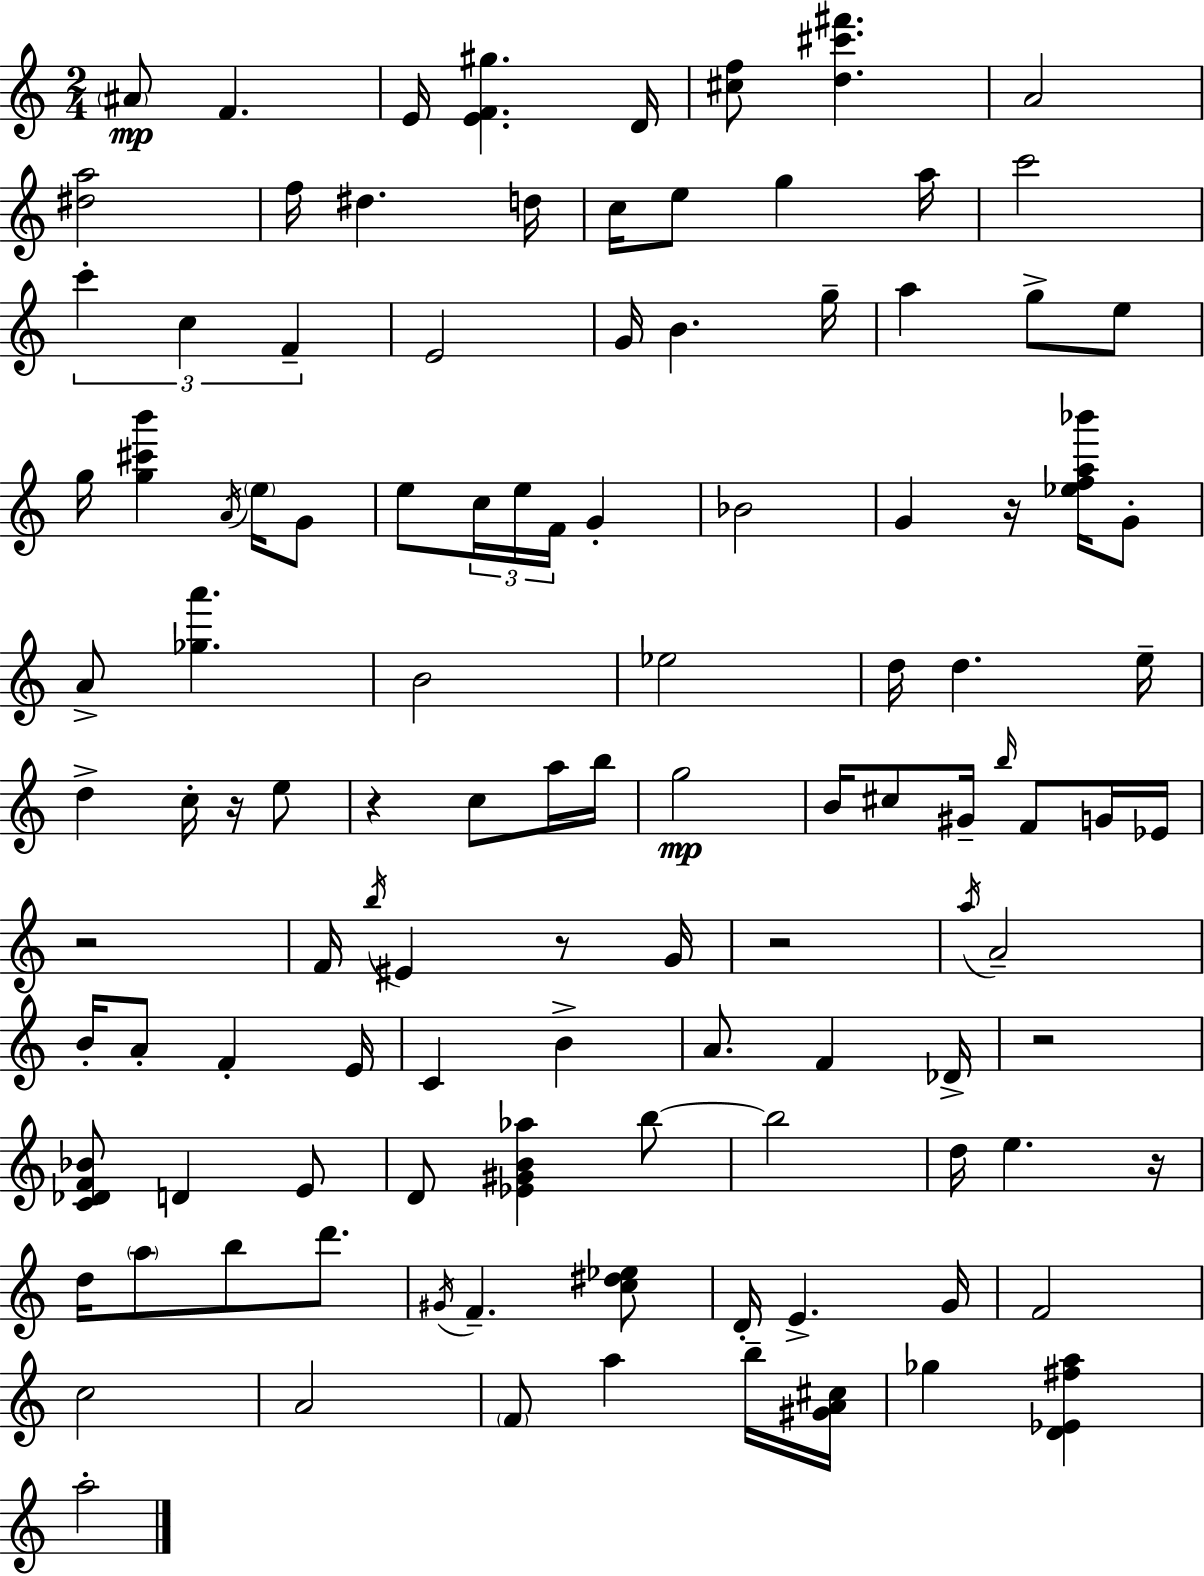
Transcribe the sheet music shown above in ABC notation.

X:1
T:
M:2/4
L:1/8
K:Am
!mp!^A F3 | E/2 [EF^g]3 D/2 | [^cf] [d^c'^f']3 | A4 |
[^da]4 | f/2 ^d3 =d/2 | c/2 e g2 a/2 | c'4 |
(3.c'2 c2 !tenuto!F2 | E4 | G/2 B3 !tenuto!g/2 | a2 !accent!g e |
g/2 [g^c'b']2 {/A/2} e/2 G | e (3c/2 e/2 F/2 .G2 | _B4 | G2 z/2 [_efa_b']/2 .G |
!accent!A [_ga']3 | B4 | _e4 | d/2 d3 !tenuto!e/2 |
!accent!d2 .c/2 z/2 e | z2 c a/2 b/2 | !mp!g4 | B/2 ^c !tenuto!^G/2 {b/2} F =G/2 _E/2 |
z4 | F/2 {/b/2} ^E2 z G/2 | z4 | {/a/2} !tenuto!A4 |
.B/2 .A .F2 E/2 | C2 !accent!B2 | A3/2 F2 !accent!_D/2 | z4 |
[C_DF_B] =D2 E | D [_E^GB_a]2 b- | b4 | d/2 e3 z/2 |
d/2 a b d'3/2 | {/^G/2} !tenuto!F3 [c^d_e] | .D/2 !accent!E3 G/2 | F4 |
c4 | A4 | F a2 !tenuto!b/2 [^GA^c]/2 | _g2 [D_E^fa]2 |
.a4 |]